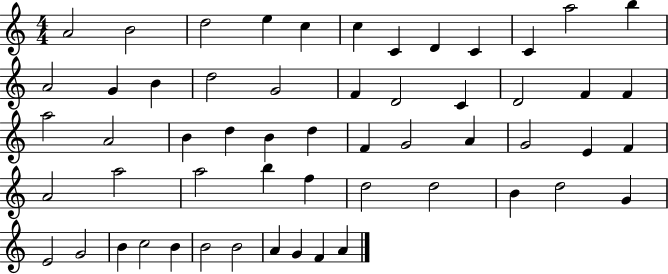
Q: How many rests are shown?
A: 0